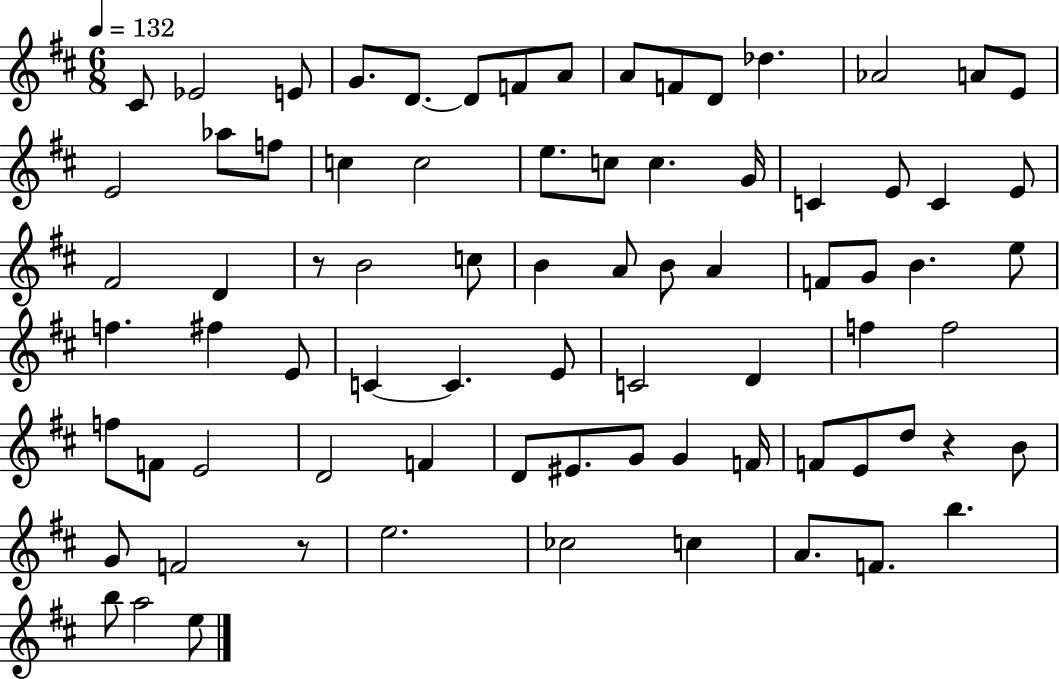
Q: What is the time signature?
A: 6/8